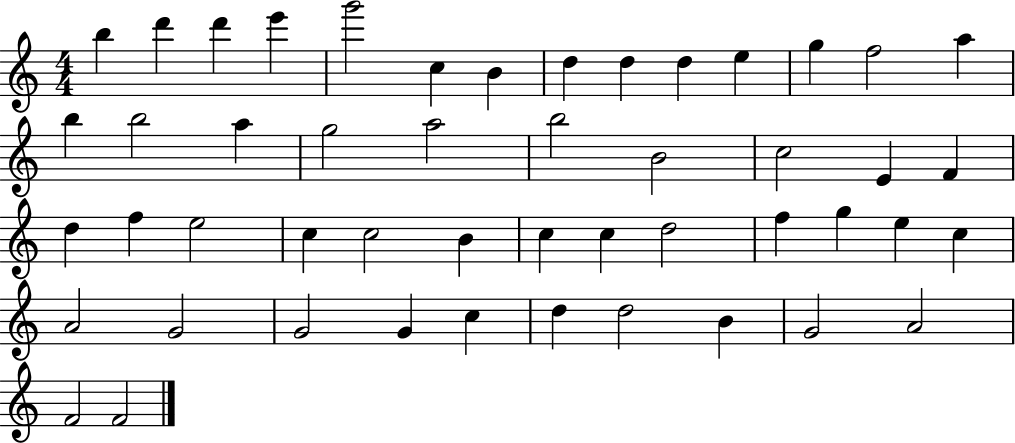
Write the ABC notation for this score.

X:1
T:
M:4/4
L:1/8
K:C
b2 d'2 d'2 e'2 | g'4 c2 B2 | d2 d2 d2 e2 | g2 f4 a2 |
b2 b4 a2 | g4 a4 | b4 B4 | c4 E2 F2 |
d2 f2 e4 | c2 c4 B2 | c2 c2 d4 | f2 g2 e2 c2 |
A4 G4 | G4 G2 c2 | d2 d4 B2 | G4 A4 |
F4 F4 |]